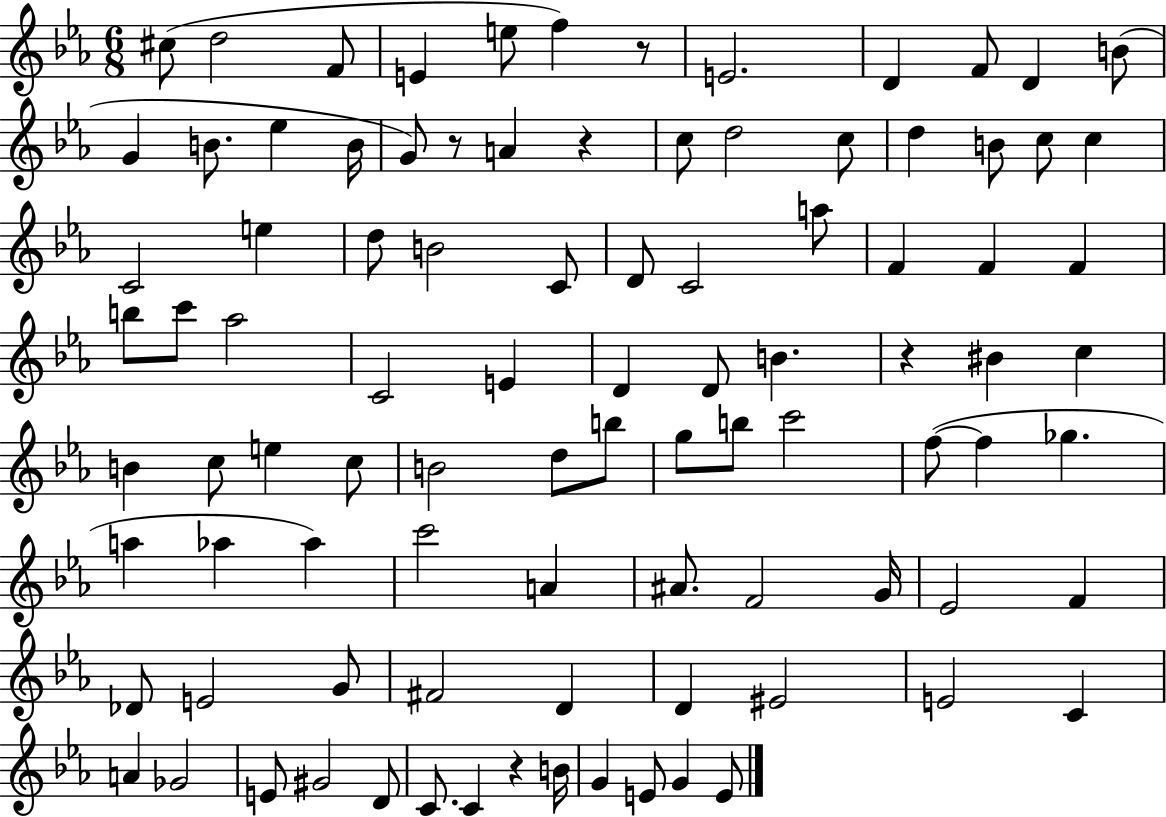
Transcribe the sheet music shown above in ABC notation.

X:1
T:
M:6/8
L:1/8
K:Eb
(^c d4 F | =E2 =e f2) z | =E6 | D2 F D2 (=B |
G2 =B3/2 e2 =B/2 | G) z =A2 z2 | c d4 c | d2 =B c c2 |
C4 =e2 | d =B4 C | D C4 =a | F2 F2 F2 |
=b c' a4 | C4 =E2 | D2 D =B3 | z2 ^B2 c2 |
=B2 c =e2 c | =B4 d =b | g =b c'4 | (f- f2 _g3 |
=a2 _a2 _a2) | c'4 =A2 | ^A3/2 F4 G/2 | E4 F2 |
_D =E4 G | ^F4 D2 | D2 ^E4 | =E4 C2 |
=A2 _G4 | =E ^G4 D | C3/2 C2 z2 =B/2 | G2 =E G2 =E |]